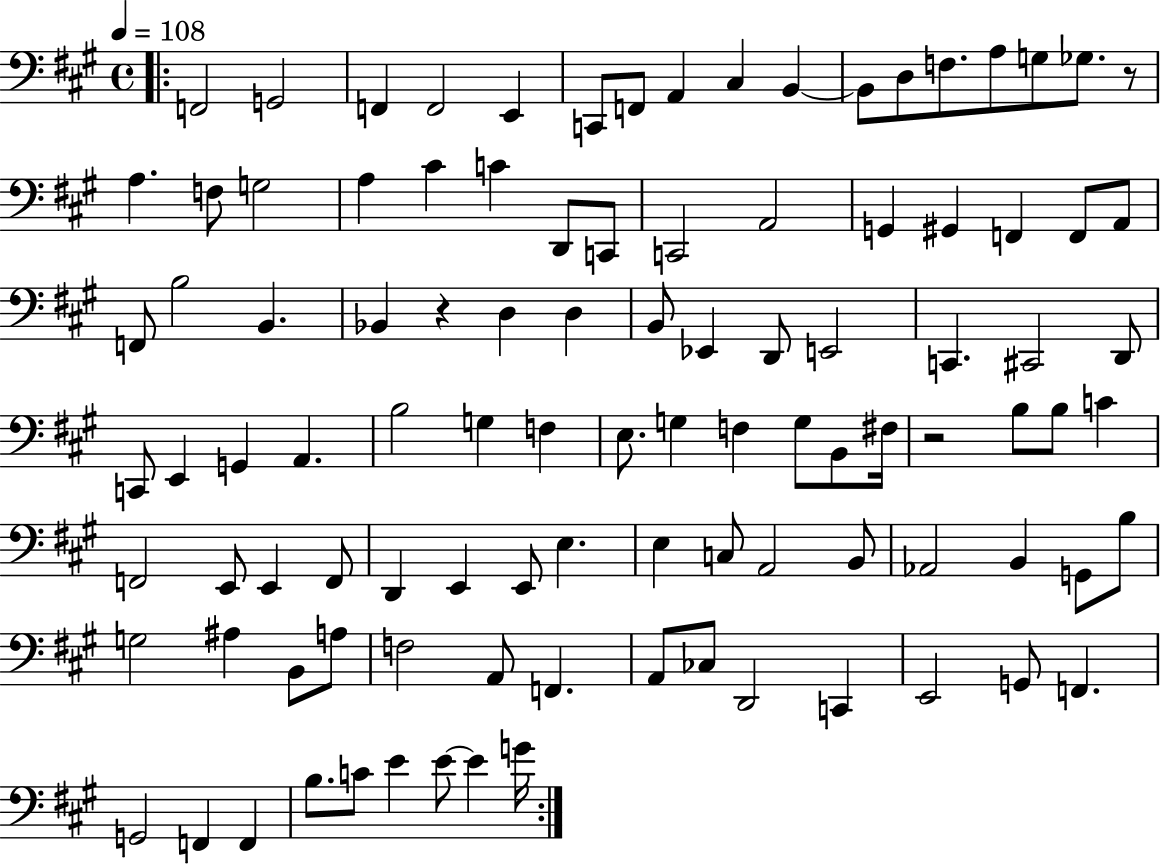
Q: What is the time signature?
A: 4/4